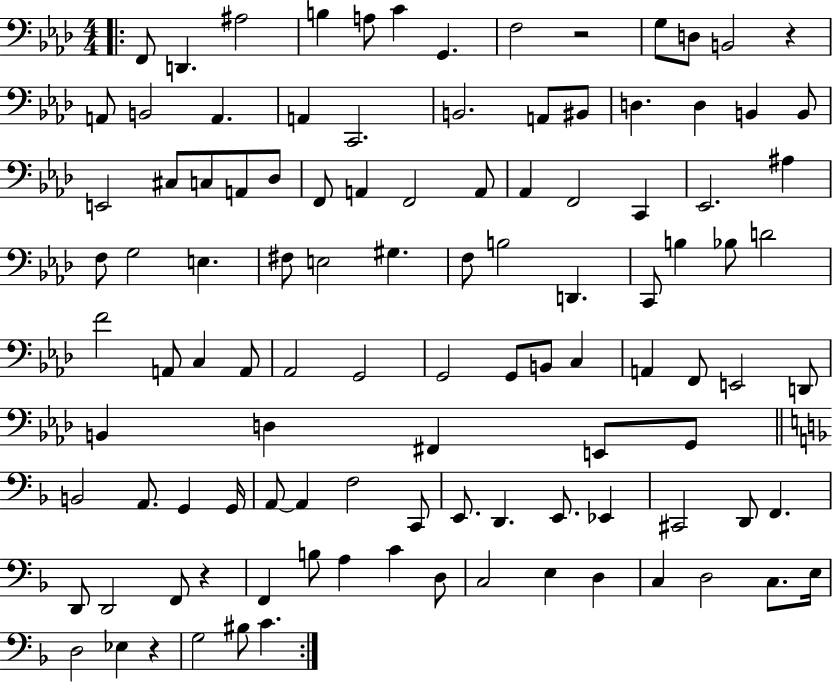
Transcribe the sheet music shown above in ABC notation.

X:1
T:
M:4/4
L:1/8
K:Ab clef=bass
|: F,, =D,,3 ^A,4 | =B,2 =A, C2 G,,3 | F,4 z4 | G, =D, =B,,4 z2 |
=A,, =B,,4 =A,,3 | =A,,2 C,,6 | =B,,6 =A,, ^B,, | =D,3 =D,2 =B,,2 =B,, |
=E,,4 ^C, =C, =A,, D, | F,, =A,,2 F,,4 =A,, | A,,2 F,,4 C,,2 | E,,6 ^A,2 |
F, G,4 =E,3 | ^F, =E,4 ^G,3 | F, =B,4 =D,,3 | C,, =B,2 _B, =D4 |
F4 =A,, C,2 =A,, | A,,4 G,,4 | G,,4 G,, =B,, C,2 | =A,,2 F,, =E,,4 =D,, |
=B,,2 =D,2 ^F,,2 =E,, G,, ||
K:F clef=bass
=B,,4 A,,3/2 G,,2 G,,/2 | A,,- A,,2 F,4 C,, | E,,3/2 D,,3 E,,3/2 _E,,2 | ^C,,4 D,, F,,3 |
D,, D,,4 F,, z2 | F,,2 =B, A,2 C2 D, | C,4 E,2 D,2 | C,2 D,4 C,3/2 E,/2 |
D,4 _E,2 z2 | G,4 ^B, C3 :|